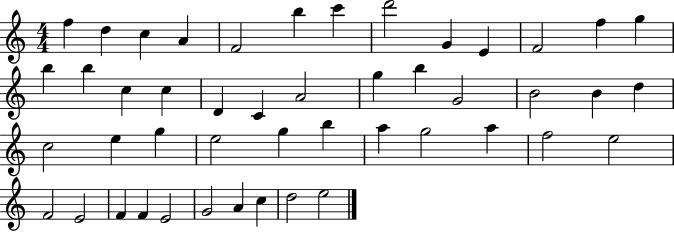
{
  \clef treble
  \numericTimeSignature
  \time 4/4
  \key c \major
  f''4 d''4 c''4 a'4 | f'2 b''4 c'''4 | d'''2 g'4 e'4 | f'2 f''4 g''4 | \break b''4 b''4 c''4 c''4 | d'4 c'4 a'2 | g''4 b''4 g'2 | b'2 b'4 d''4 | \break c''2 e''4 g''4 | e''2 g''4 b''4 | a''4 g''2 a''4 | f''2 e''2 | \break f'2 e'2 | f'4 f'4 e'2 | g'2 a'4 c''4 | d''2 e''2 | \break \bar "|."
}